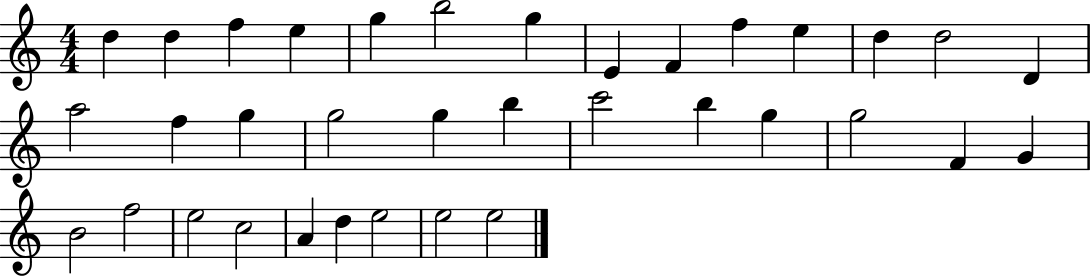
{
  \clef treble
  \numericTimeSignature
  \time 4/4
  \key c \major
  d''4 d''4 f''4 e''4 | g''4 b''2 g''4 | e'4 f'4 f''4 e''4 | d''4 d''2 d'4 | \break a''2 f''4 g''4 | g''2 g''4 b''4 | c'''2 b''4 g''4 | g''2 f'4 g'4 | \break b'2 f''2 | e''2 c''2 | a'4 d''4 e''2 | e''2 e''2 | \break \bar "|."
}